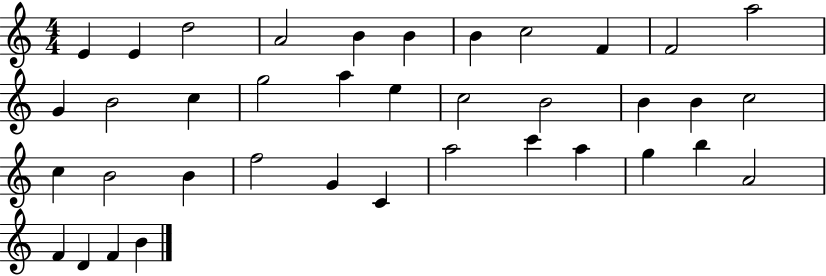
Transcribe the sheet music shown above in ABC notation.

X:1
T:
M:4/4
L:1/8
K:C
E2 E2 d4 | A4 B2 B2 | B2 c4 F2 | F4 a4 |
G2 B4 c2 | g4 a2 e2 | c4 B4 | B2 B2 c4 |
c2 B4 B2 | f4 G2 C2 | a4 c'2 a2 | g2 b2 A4 |
F2 D2 F2 B2 |]